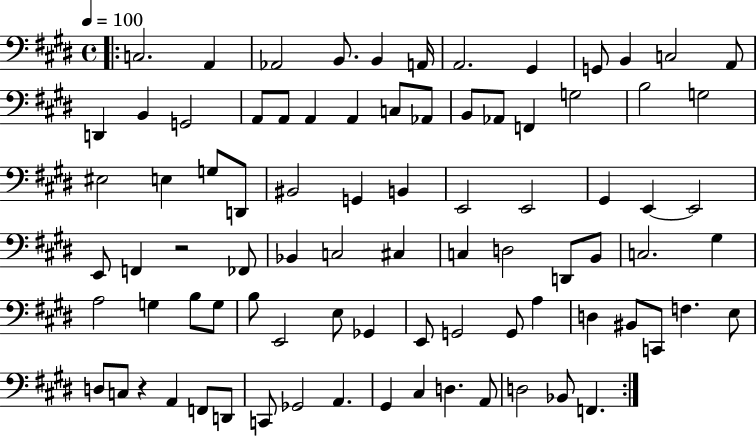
C3/h. A2/q Ab2/h B2/e. B2/q A2/s A2/h. G#2/q G2/e B2/q C3/h A2/e D2/q B2/q G2/h A2/e A2/e A2/q A2/q C3/e Ab2/e B2/e Ab2/e F2/q G3/h B3/h G3/h E#3/h E3/q G3/e D2/e B#2/h G2/q B2/q E2/h E2/h G#2/q E2/q E2/h E2/e F2/q R/h Fb2/e Bb2/q C3/h C#3/q C3/q D3/h D2/e B2/e C3/h. G#3/q A3/h G3/q B3/e G3/e B3/e E2/h E3/e Gb2/q E2/e G2/h G2/e A3/q D3/q B#2/e C2/e F3/q. E3/e D3/e C3/e R/q A2/q F2/e D2/e C2/e Gb2/h A2/q. G#2/q C#3/q D3/q. A2/e D3/h Bb2/e F2/q.